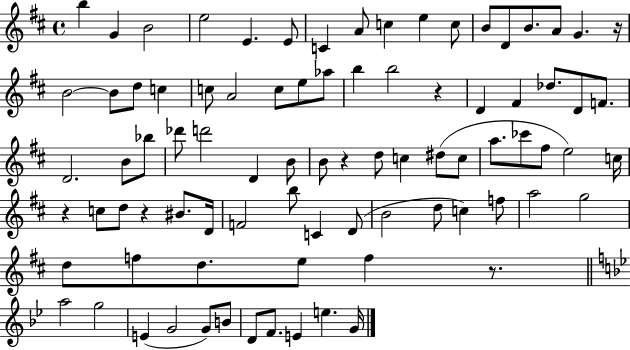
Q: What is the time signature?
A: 4/4